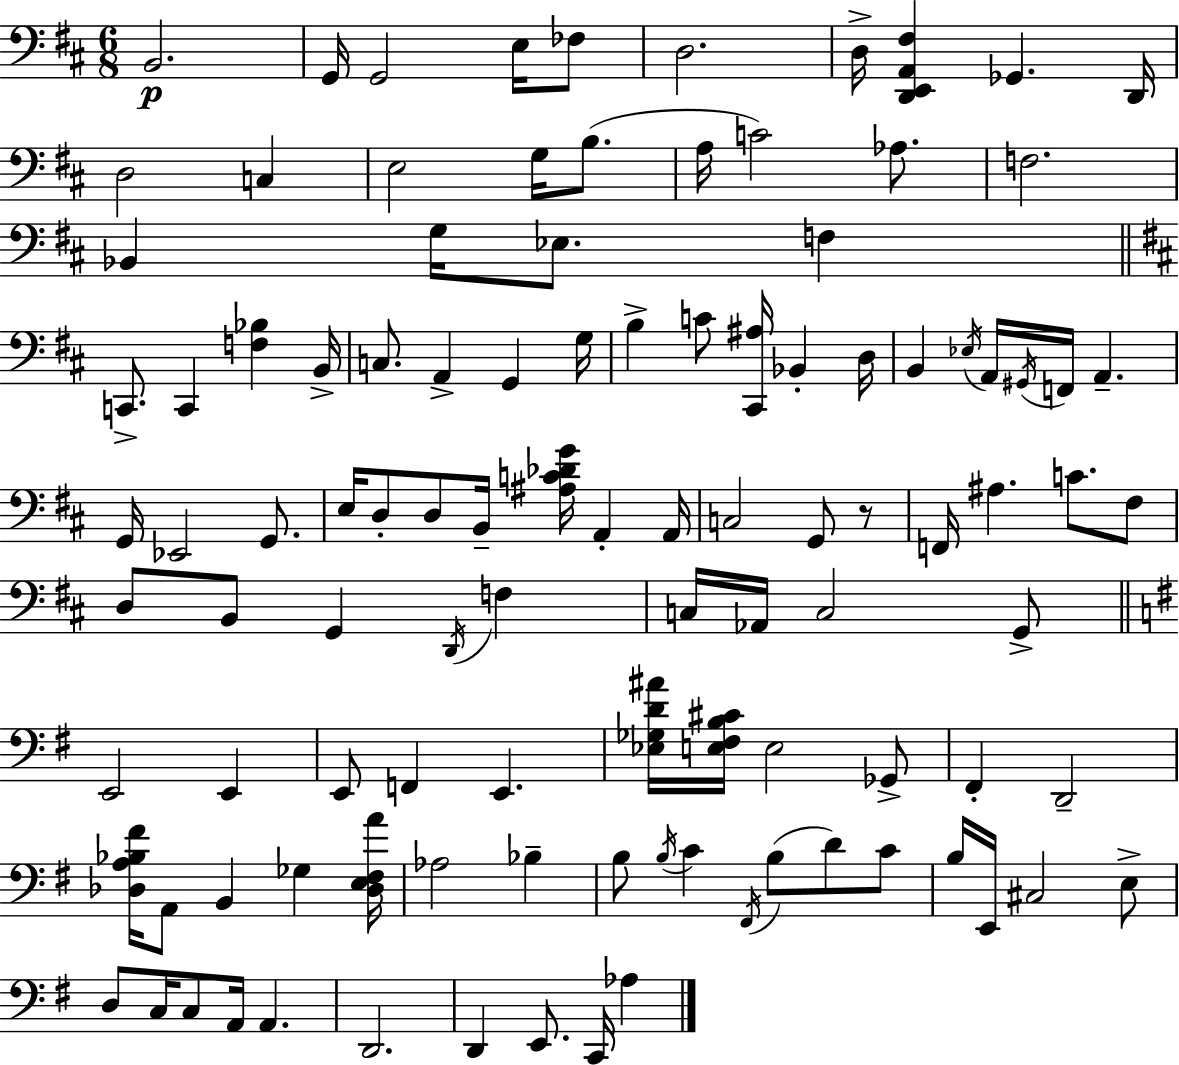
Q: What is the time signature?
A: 6/8